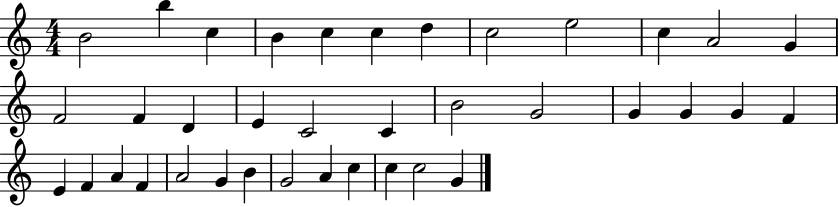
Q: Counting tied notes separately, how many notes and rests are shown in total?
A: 37